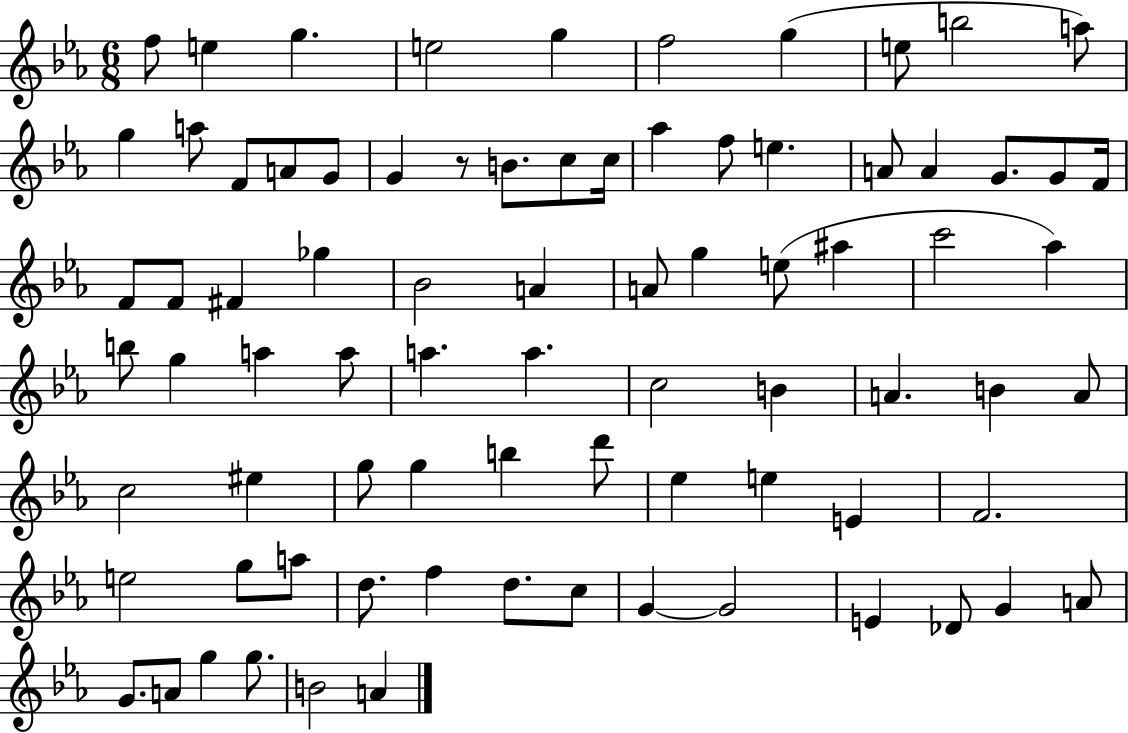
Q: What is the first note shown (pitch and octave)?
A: F5